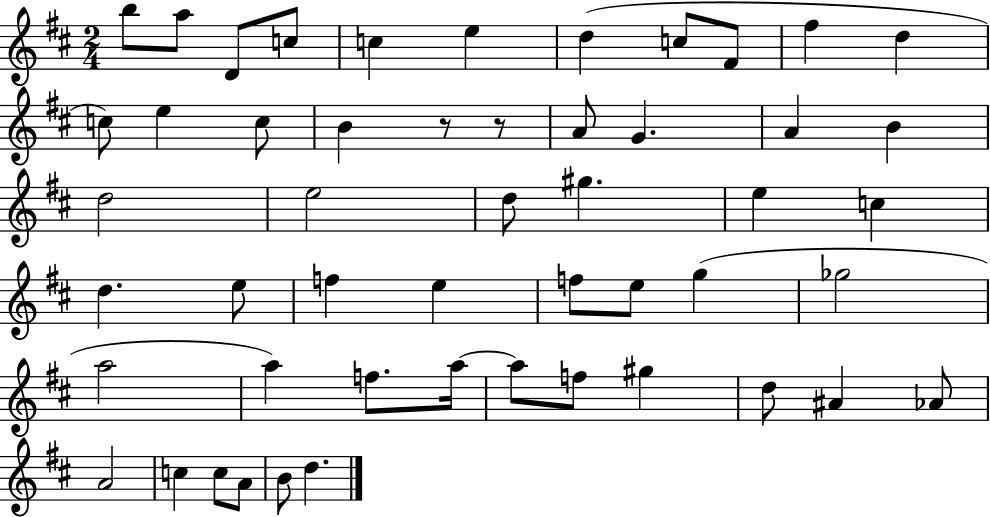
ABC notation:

X:1
T:
M:2/4
L:1/8
K:D
b a D =c | =c2 e2 | (d2 =c F | f2 d2 |
=c) e2 =c | B2 z z | A G3 | A2 B2 |
d4 | e4 | d ^g3 | e2 =c2 |
d3 e | =f2 e2 | =f e (g2 | _g4 |
a4 | a2) =f3/2 a/2- | a =f ^g2 | d ^A2 _A |
A4 | =c2 =c A | B d3 |]